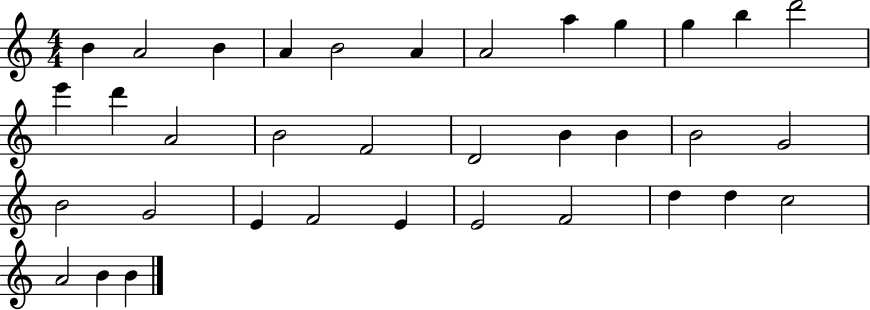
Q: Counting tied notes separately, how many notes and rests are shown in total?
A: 35